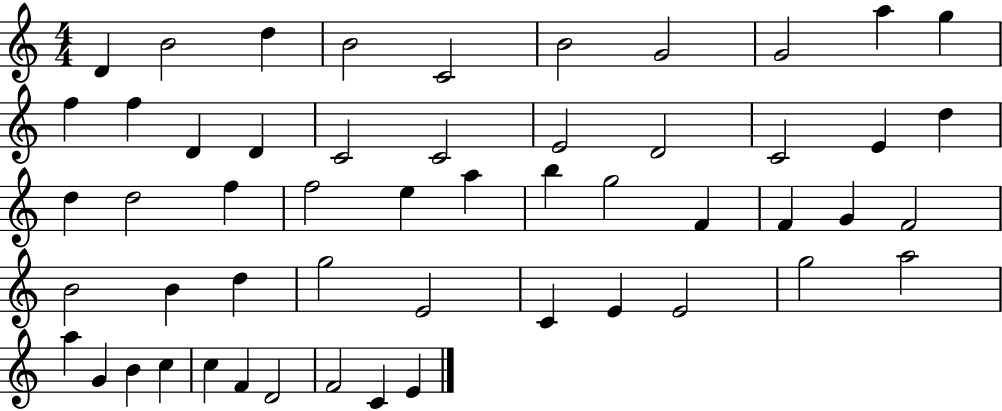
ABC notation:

X:1
T:
M:4/4
L:1/8
K:C
D2 B4 d2 | B4 C4 | B4 G4 | G4 a2 g2 |
f2 f2 D2 D2 | C4 C4 | E4 D4 | C4 E2 d2 |
d2 d4 f2 | f4 e2 a2 | b2 g4 F2 | F2 G2 F4 |
B4 B2 d2 | g4 E4 | C2 E2 E4 | g4 a4 |
a2 G2 B2 c2 | c2 F2 D4 | F4 C2 E2 |]